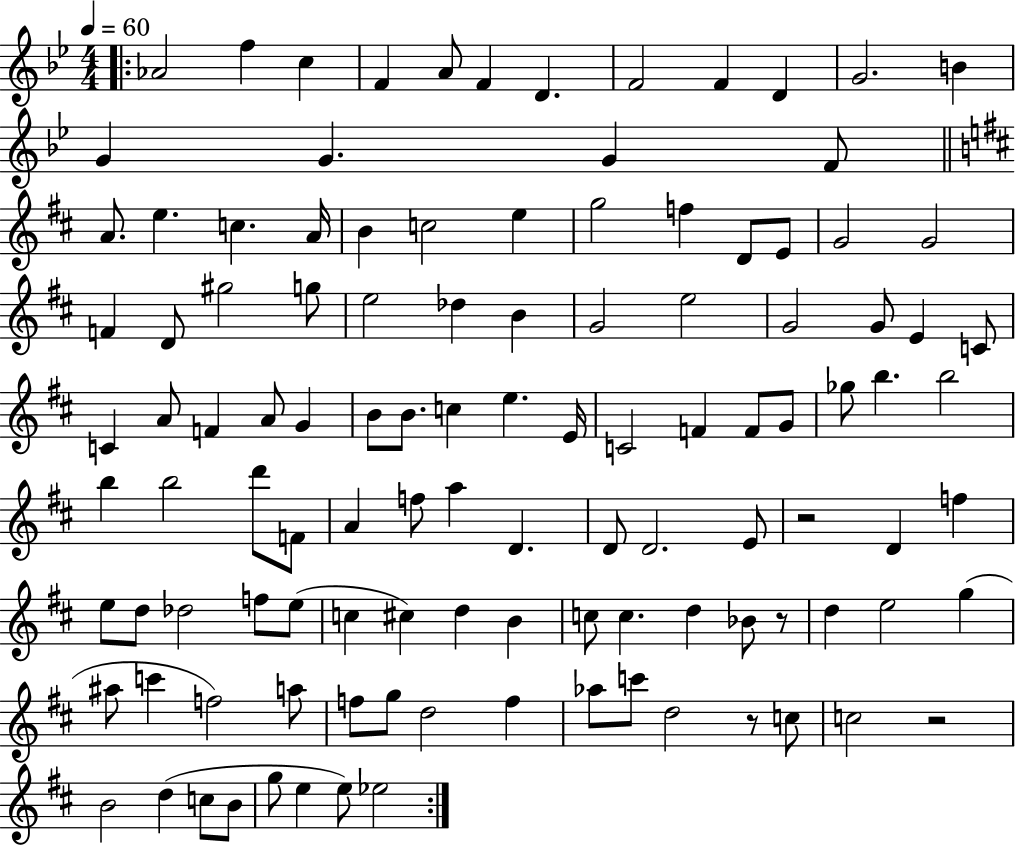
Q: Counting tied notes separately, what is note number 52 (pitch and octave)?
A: E4